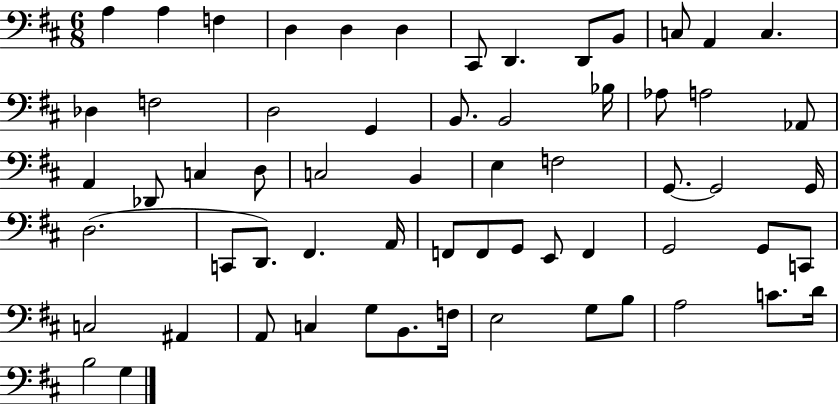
A3/q A3/q F3/q D3/q D3/q D3/q C#2/e D2/q. D2/e B2/e C3/e A2/q C3/q. Db3/q F3/h D3/h G2/q B2/e. B2/h Bb3/s Ab3/e A3/h Ab2/e A2/q Db2/e C3/q D3/e C3/h B2/q E3/q F3/h G2/e. G2/h G2/s D3/h. C2/e D2/e. F#2/q. A2/s F2/e F2/e G2/e E2/e F2/q G2/h G2/e C2/e C3/h A#2/q A2/e C3/q G3/e B2/e. F3/s E3/h G3/e B3/e A3/h C4/e. D4/s B3/h G3/q